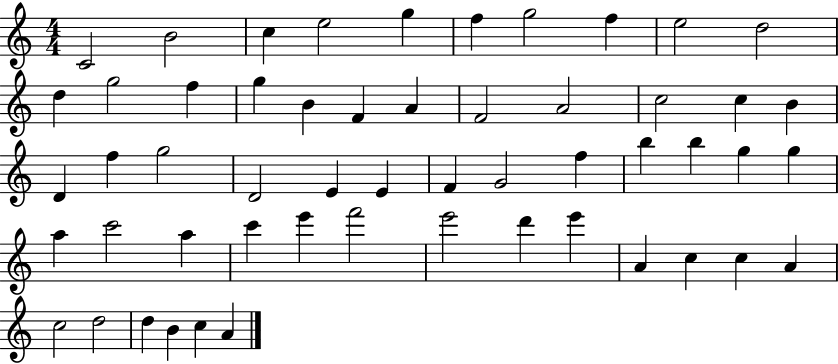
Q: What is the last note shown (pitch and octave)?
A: A4